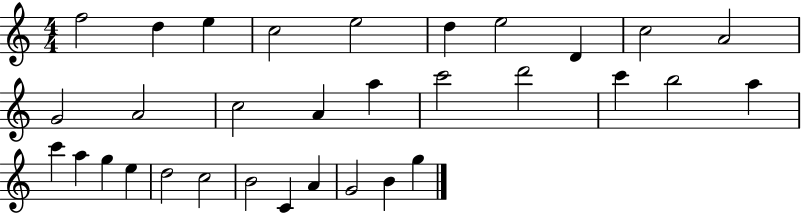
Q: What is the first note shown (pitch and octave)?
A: F5